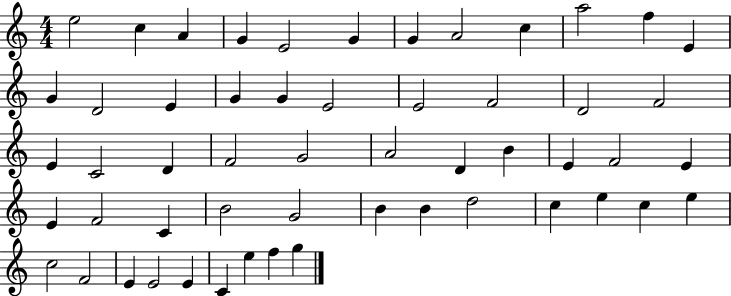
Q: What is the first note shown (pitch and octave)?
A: E5